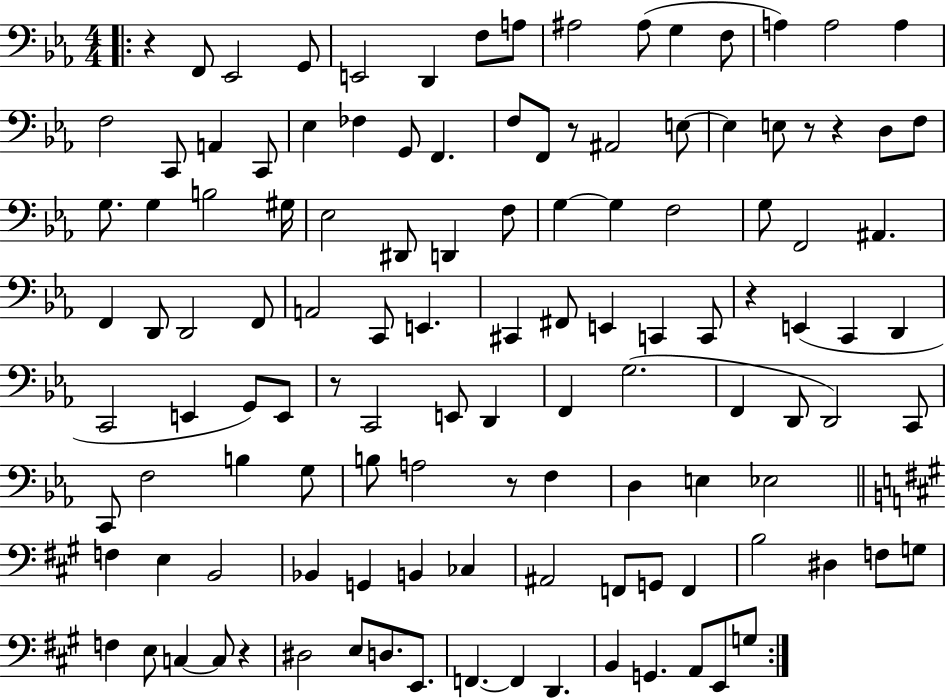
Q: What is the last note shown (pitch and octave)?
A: G3